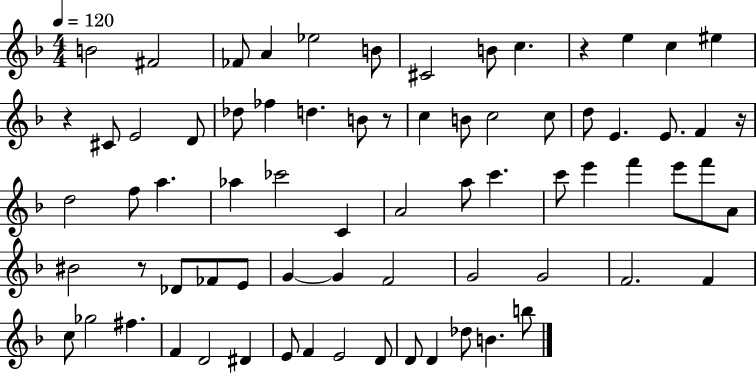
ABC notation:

X:1
T:
M:4/4
L:1/8
Q:1/4=120
K:F
=B4 ^F4 | _F A2 _e4 =B | ^C4 =B =c3 | z2 e2 c2 ^e2 |
z2 ^C E4 D | _d _f2 =d3 =B z | c2 =B c4 c | d E3 E3/2 F2 z/2 |
d4 f a3 | _a2 _c'4 =C2 | A4 a c'3 | c' e'2 f'2 e' f' A |
^B4 z _D _F E | G2- G2 F4 | G4 G4 | F6 F2 |
c _g4 ^f3 | F2 D4 ^D2 | E F2 E4 D | D D2 _d =B3 =b |]